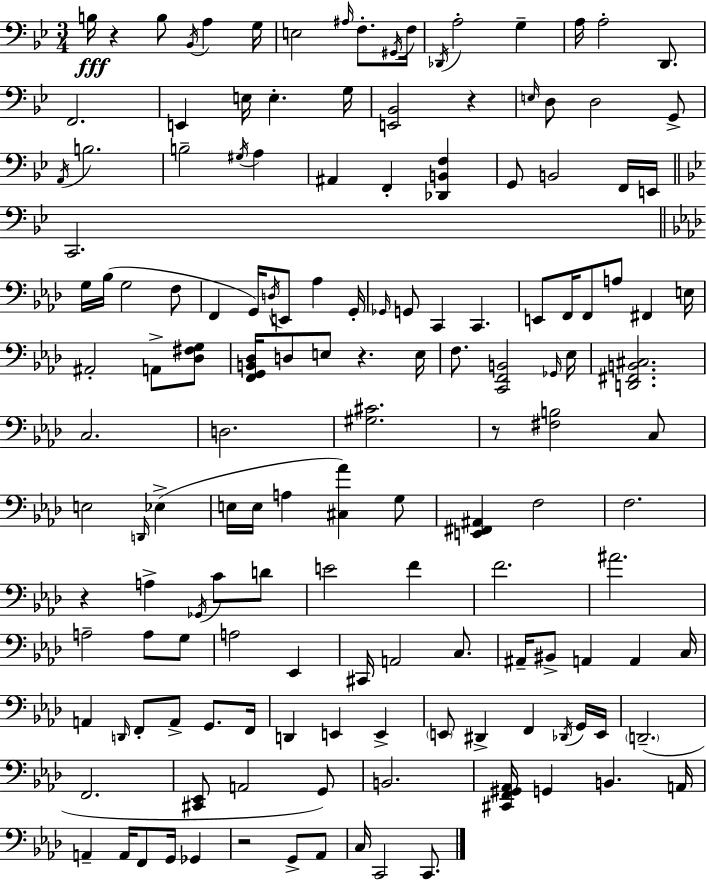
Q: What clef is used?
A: bass